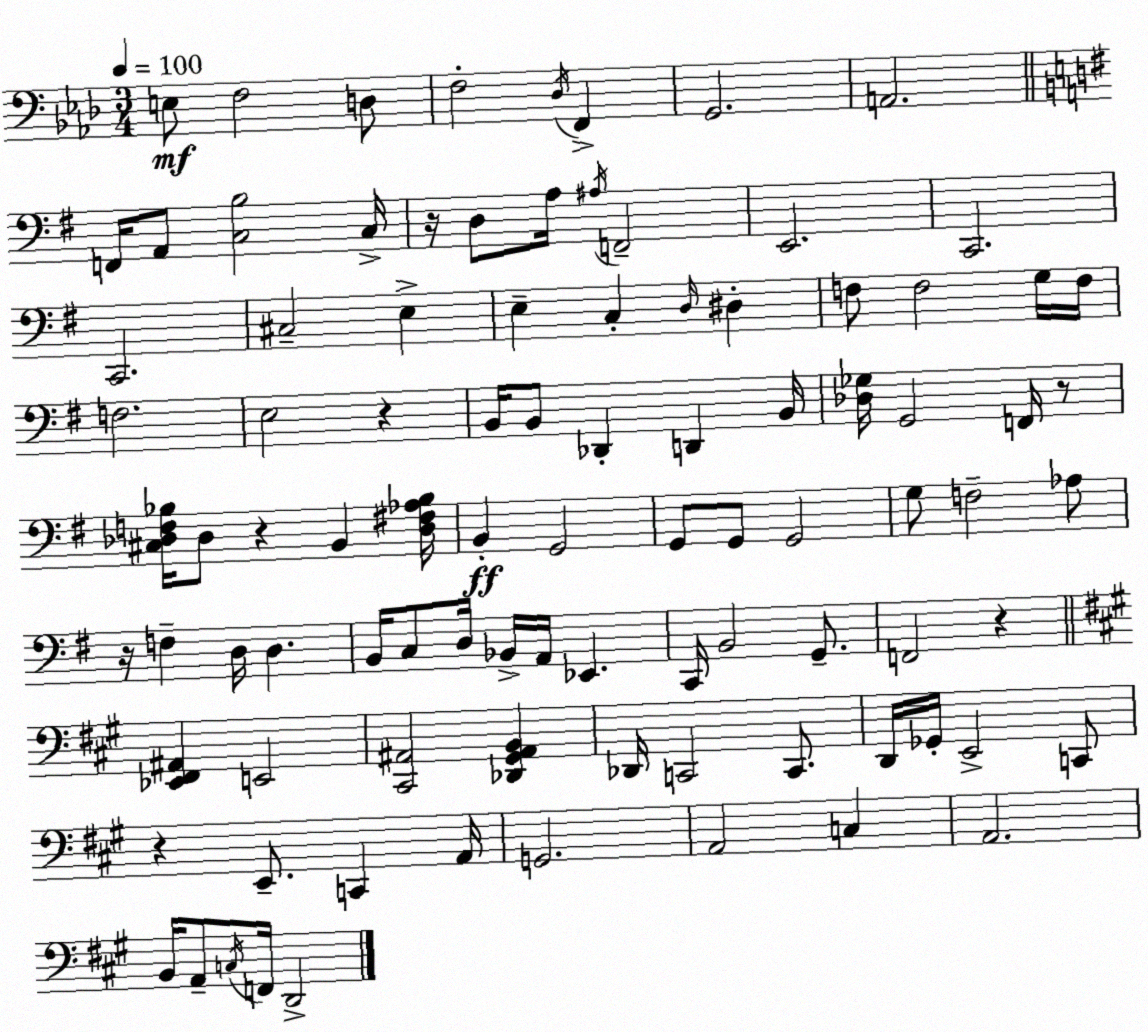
X:1
T:
M:3/4
L:1/8
Q:1/4=100
K:Fm clef=bass
!mf!=E, F,4 =D, | .F,4 {/D,/2} !accent!F,,2 | G,,6 | =A,,6 ||
K:G clef=bass
=F,,/2 A,, [C,B,]4 !accent!C,/2 | z/2 D, A,/2 {/^A,/2} !tenuto!=F,,4 | E,,6 | C,,6 |
C,,6 | !tenuto!^C,4 !accent!E,2 | !tenuto!E,2 .C,2 {D,/2} .^D,2 | =F, =F,4 G,/2 =F,/2 |
=F,6 | E,4 z2 | B,,/2 B,, ._D,,2 =D,,2 B,,/2 | [_D,_G,]/2 =G,,4 =F,,/2 z |
[^C,_D,=F,_B,]/2 _D, z2 =B,,2 [_D,^F,_A,_B,]/2 | !ff!.B,,2 G,,4 | G,, G,, G,,4 | G, !tenuto!=F,4 _A, |
z/2 !tenuto!=F,2 D,/2 D,3 | B,,/2 C, D,/2 !accent!_B,,/2 A,,/2 _E,,3 | C,,/2 B,,4 !tenuto!G,,3/2 | =F,,4 z2 ||
K:A clef=bass
[_E,,F,,^A,,]2 =E,,4 | [C,,^A,,]4 [_D,,G,,^A,,B,,]2 | _D,,/2 =C,,4 =C,,3/2 | D,,/2 ._G,,/2 !accent!E,,4 =C,, |
z2 !tenuto!E,,3/2 =C,,2 A,,/2 | =G,,6 | A,,4 =C,2 | A,,6 |
B,,/2 !tenuto!A,, {/=C,/2} =F,,/2 !accent!D,,4 |]